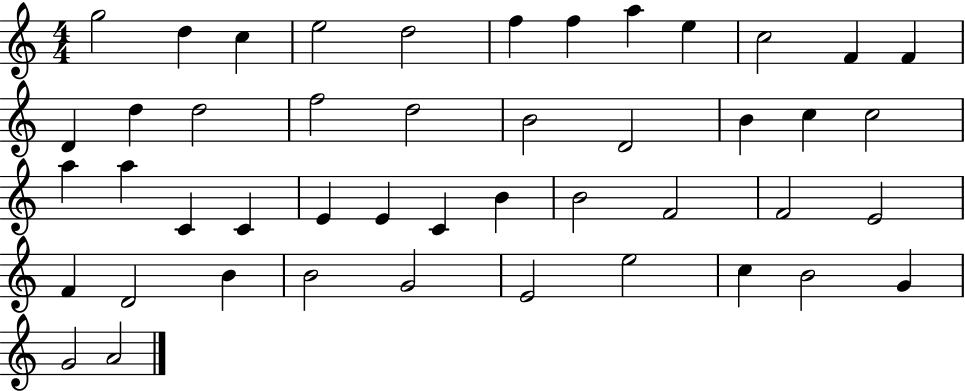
X:1
T:
M:4/4
L:1/8
K:C
g4 d2 c2 | e4 d4 | f2 f2 a2 e2 | c4 F2 F2 |
D2 d2 d4 | f4 d4 | B4 D4 | B2 c2 c4 |
a2 a2 C2 C2 | E2 E2 C2 B2 | B4 F4 | F4 E4 |
F2 D4 B2 | B4 G4 | E4 e4 | c2 B4 G2 |
G4 A4 |]